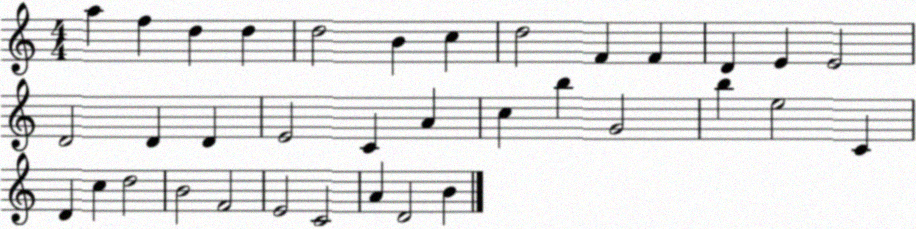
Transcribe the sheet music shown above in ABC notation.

X:1
T:
M:4/4
L:1/8
K:C
a2 f2 d2 d2 | d4 B2 c2 | d4 F2 F2 | D2 E2 E4 |
D4 D2 D2 | E4 C2 A2 | c2 b2 G4 | b2 e4 C2 |
D2 c2 d4 | B4 F4 | E4 C4 | A2 D4 B2 |]